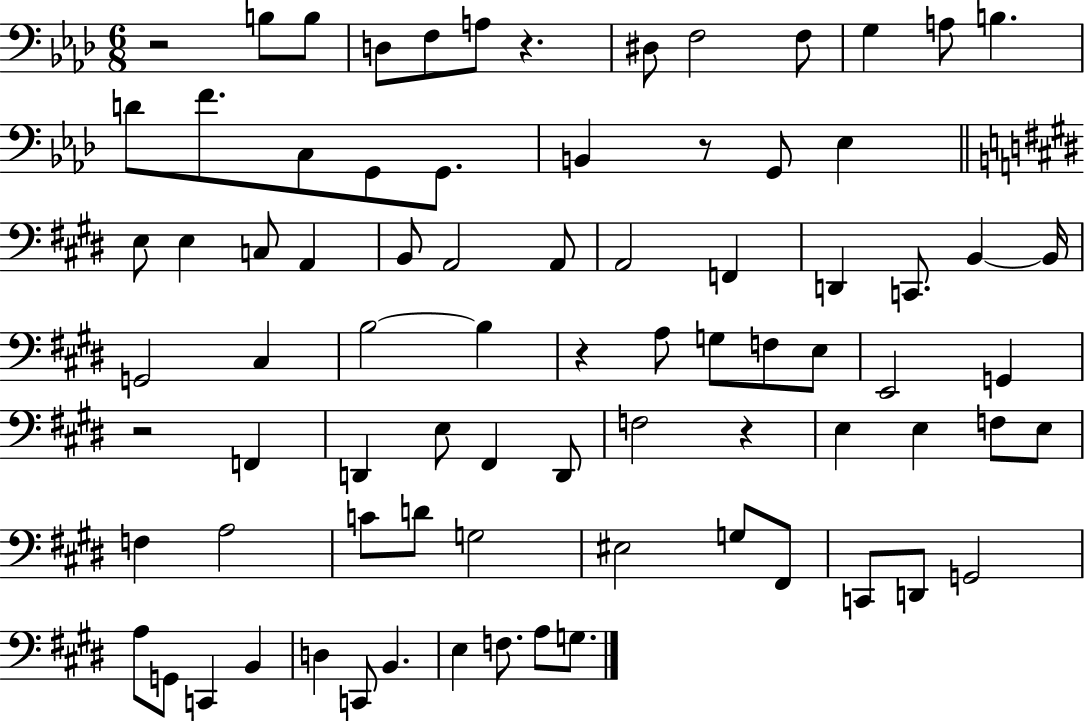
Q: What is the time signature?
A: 6/8